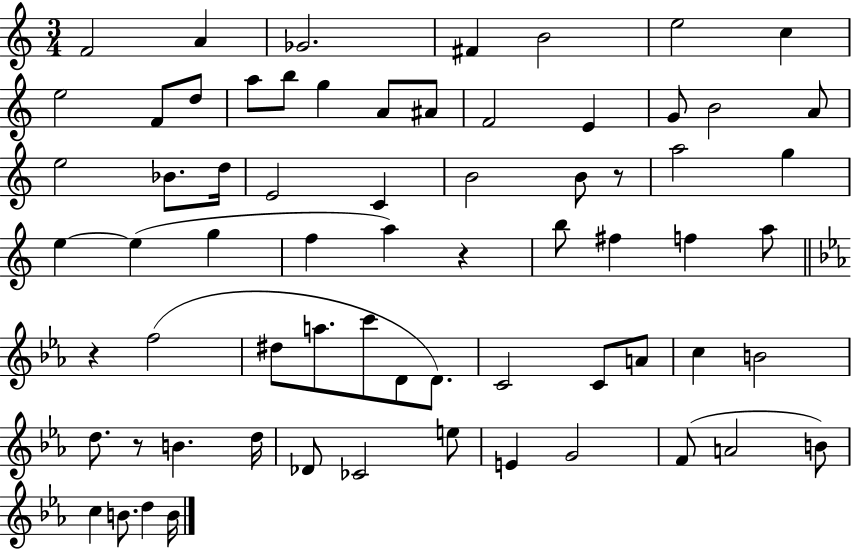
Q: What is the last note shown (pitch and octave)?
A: B4